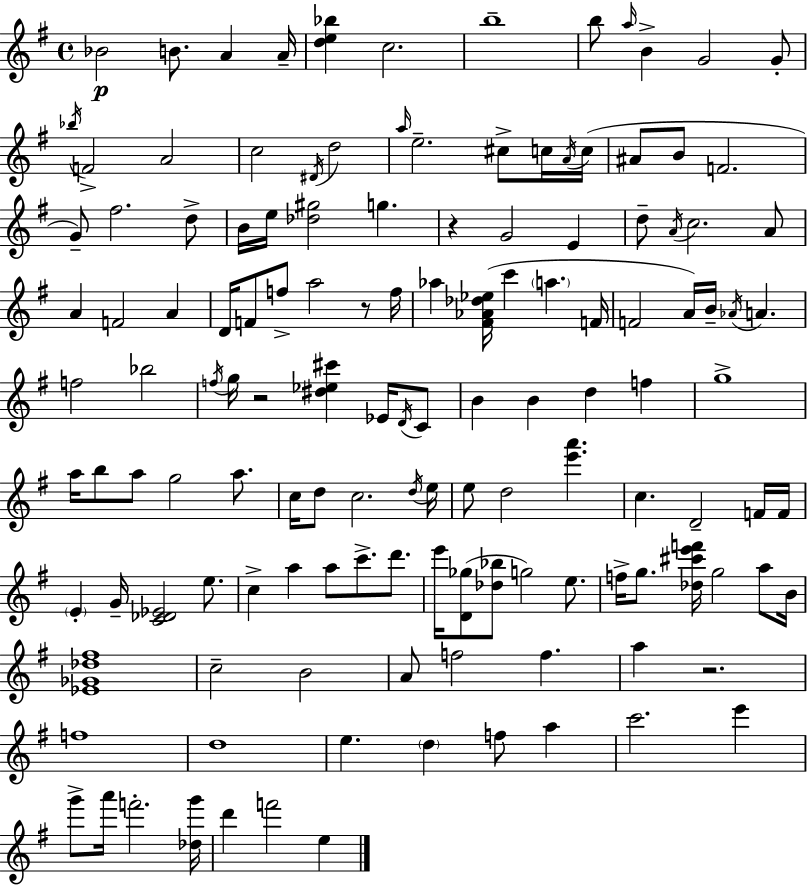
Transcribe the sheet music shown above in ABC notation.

X:1
T:
M:C
L:1/8
K:Em
!p!_B4 =B3/2 A2 !tenuto!A/2 | [de_b]2 c6 | !tenuto!b8 | b {a/2} !accent!B2 G4 .G |
{/_b/2} !accent!=F4 A4 | c4 {/^D/2} =d4 | {a/2} !tenuto!e6 !accent!^c =c/2 {/A/2} (=c/2 | ^A B =F6 |
!tenuto!G) f6 !accent!d | B/2 e/2 [_d^g]4 =g3 | z2 G4 E2 | !tenuto!d {/A/2} c6 A |
A2 =F4 A2 | D/2 =F !accent!=f a4 z =f/2 | _a2 ([F_A_d_e]/2 c'2 =a3 =F/2 | =F4 A/2) !tenuto!B/2 {/_A/2} =A3 |
=f4 _b4 | {/=f/2} g/2 z4 [^d_e^c']2 _E/2 {/=D/2} =C | B2 B2 d2 =f2 | !accent!g8 |
a/2 b a g4 a3/2 | c/2 d c6 {/d/2} e/2 | e d4 [e'a']3 | c3 !tenuto!D4 =F/2 =F/2 |
.E2 !tenuto!G/2 [C_D_E]4 =e3/2 | !accent!c2 a2 a !accent!c'3/2 d'3/2 | e'/2 ([D_g] [_d_b] =g4) e3/2 | !accent!=f/2 g3/2 [_d^c'e'=f']/2 g4 a B/2 |
[_E_G_df]8 | !tenuto!c4 B4 | A =f4 =f3 | a2 z6 |
=f8 | d8 | e3 d2 =f a2 | c'6 e'2 |
!accent!g' a'/2 .=f'6 [_dg']/2 | d'2 =f'4 e2 |]